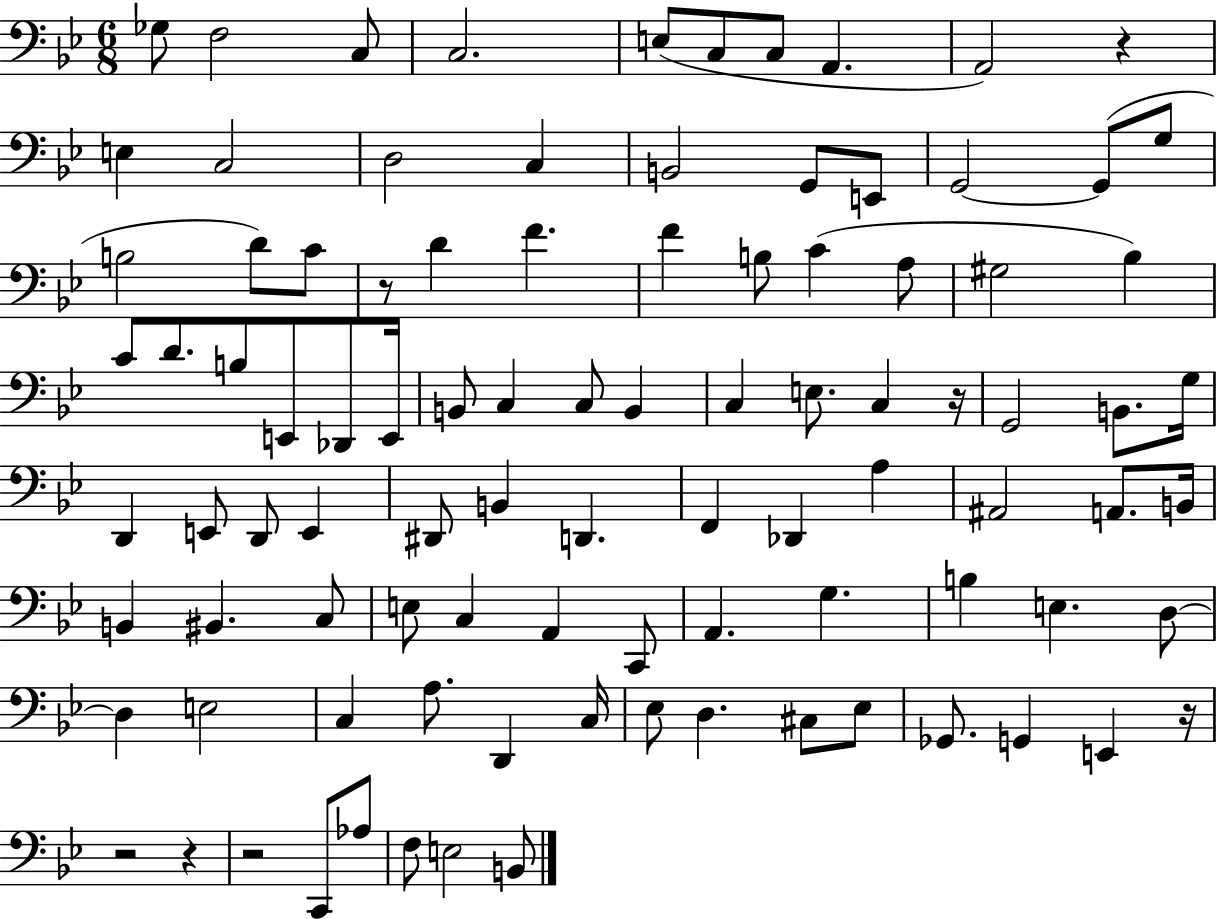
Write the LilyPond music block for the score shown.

{
  \clef bass
  \numericTimeSignature
  \time 6/8
  \key bes \major
  ges8 f2 c8 | c2. | e8( c8 c8 a,4. | a,2) r4 | \break e4 c2 | d2 c4 | b,2 g,8 e,8 | g,2~ g,8( g8 | \break b2 d'8) c'8 | r8 d'4 f'4. | f'4 b8 c'4( a8 | gis2 bes4) | \break c'8 d'8. b8 e,8 des,8 e,16 | b,8 c4 c8 b,4 | c4 e8. c4 r16 | g,2 b,8. g16 | \break d,4 e,8 d,8 e,4 | dis,8 b,4 d,4. | f,4 des,4 a4 | ais,2 a,8. b,16 | \break b,4 bis,4. c8 | e8 c4 a,4 c,8 | a,4. g4. | b4 e4. d8~ | \break d4 e2 | c4 a8. d,4 c16 | ees8 d4. cis8 ees8 | ges,8. g,4 e,4 r16 | \break r2 r4 | r2 c,8 aes8 | f8 e2 b,8 | \bar "|."
}